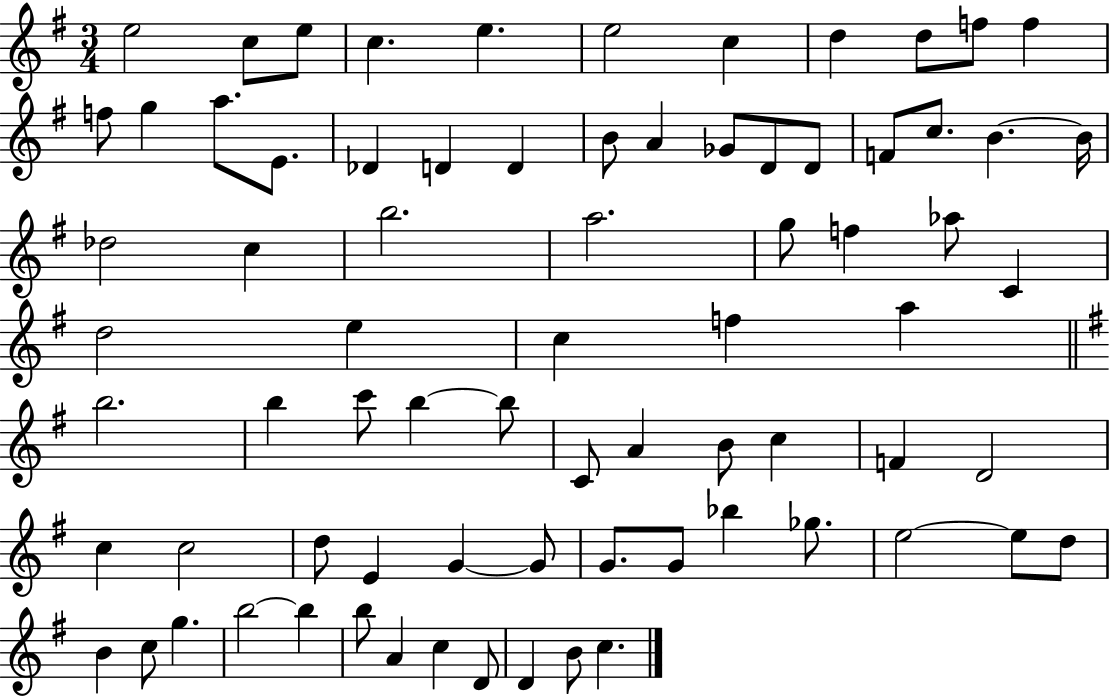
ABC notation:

X:1
T:
M:3/4
L:1/8
K:G
e4 c e | c3 e3 | e4 c2 | d2 d =f =f2 |
=f g2 a3/2 E3/2 | _D2 =D2 =D2 | B A2 _G D D | =F c3/2 B3- B/2 |
_d4 c2 | b6 | a6 | g =f2 _a C2 |
d4 e2 | c2 =f2 a2 ||
K:G
b6 | b2 c' b2- b | C A2 B c2 | =F2 D4 |
c2 c4 | d E2 G2- G | G3/2 G _b2 _g3/2 | e4- e d |
B2 c g3 | b4- b2 | b A2 c2 D | D2 B c3 |]